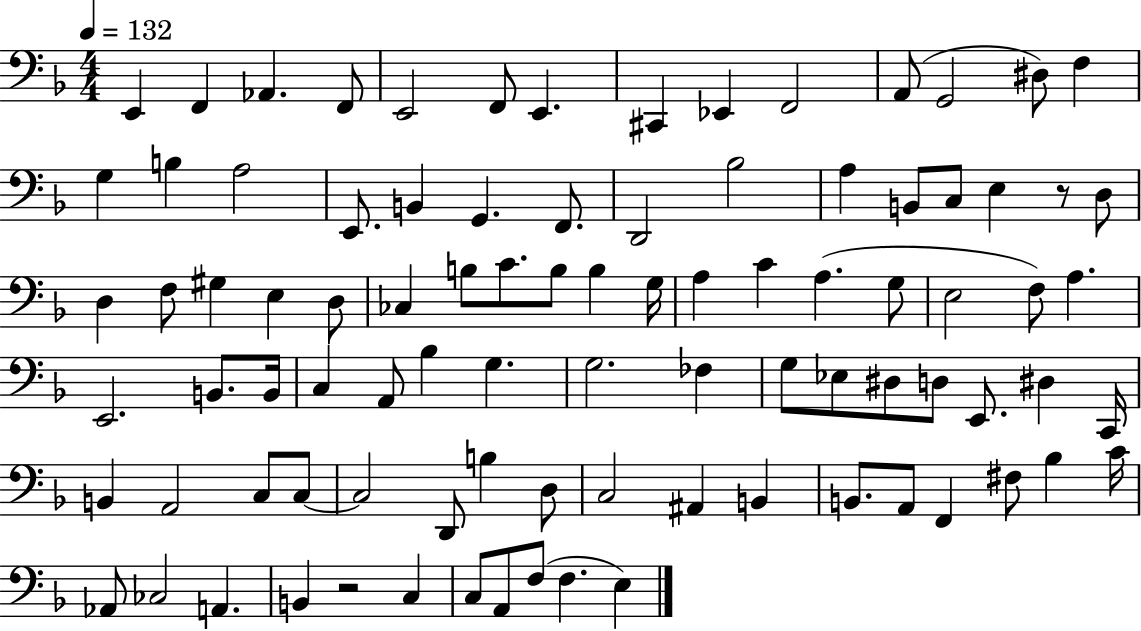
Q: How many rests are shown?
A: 2